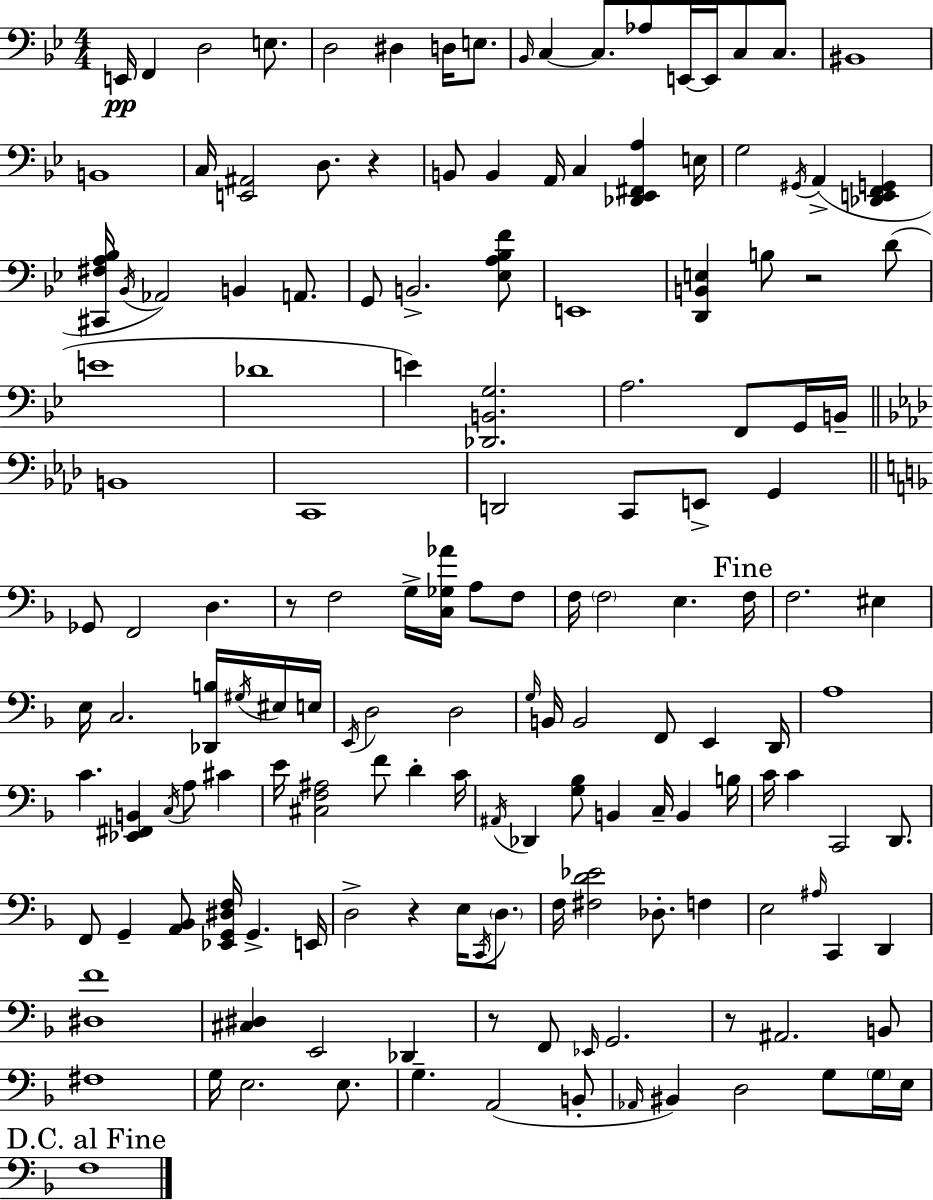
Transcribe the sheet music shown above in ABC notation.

X:1
T:
M:4/4
L:1/8
K:Bb clef=bass
!pp!=E,,/2 F,,2 D,4 =E,3/2 | D,4 ^D,2 =D,/2 =E,3/2 | {B,,/2} C,2- C,3/2 _A, =E,,/2- =E,,/2 C, C,3/2 | ^B,,8 |
=B,,8 | C,/2 [=E,,^A,,]4 D,3/2 z2 | =B,, =B,,2 A,,/2 C,2 [_D,,E,,^F,,A,]2 =E,/2 | G,4 {/^G,,/2} (!accent!A,,2 [_D,,=E,,F,,=G,,]2 |
[^C,,^F,A,B,]/2 {/B,,/2} _A,,4) =B,,2 =A,,3/2 | G,, !accent!=B,,6 [E,A,_B,F] | =E,,8 | [D,,=B,,=E,]2 =B, z4 (D |
=E8 | _D8 | =E2) [_D,,=B,,G,]6 | A,6 F,, G,,/2 !tenuto!=B,,/2 ||
K:Ab clef=bass
=B,,8 | C,,8 | =D,,4 C,, !accent!=E,, G,,2 ||
K:F clef=bass
_G,, F,,4 D,3 | z F,4 !accent!G,/2 [C,_G,_A]/2 =A, F, | F,/2 F,4 E,3 F,/2 "^Fine"| F,6 ^E,2 |
E,/2 C,6 [_D,,=B,]/2 {/^G,/2} ^E,/2 =E,/2 | {/E,,/2} D,4 D,4 | {G,/2} =B,,/2 =B,,4 F,, E,,2 D,,/2 | A,8 |
C3 [_E,,^F,,=B,,]2 {/C,/2} A, ^C2 | E/2 [^C,F,^A,]4 F .D2 =C/2 | {/^A,,/2} _D,,2 [G,B,] =B,,2 !tenuto!C,/2 =B,,2 =B,/2 | C/2 C2 C,,4 D,,3/2 |
F,, !tenuto!G,,2 [A,,B,,] [_E,,G,,^D,F,]/2 !accent!G,,3 =E,,/2 | !accent!D,4 z2 E,/2 {/C,,/2} D,3/2 | F,/2 [^F,D_E]4 ._D,3/2 =F,2 | E,4 {^A,/2} C,,2 D,,2 |
[^D,F]8 | [^C,^D,]2 E,,4 _D,,2 | z F,, {_E,,/2} G,,6 | z ^A,,6 =B,, |
^F,8 | G,/2 E,6 E,3/2 | !tenuto!G,3 (A,,4 .=B,, | {_A,,/2} ^B,,2) D,4 G, G,/2 E,/2 |
F,8 "^D.C. al Fine"|]